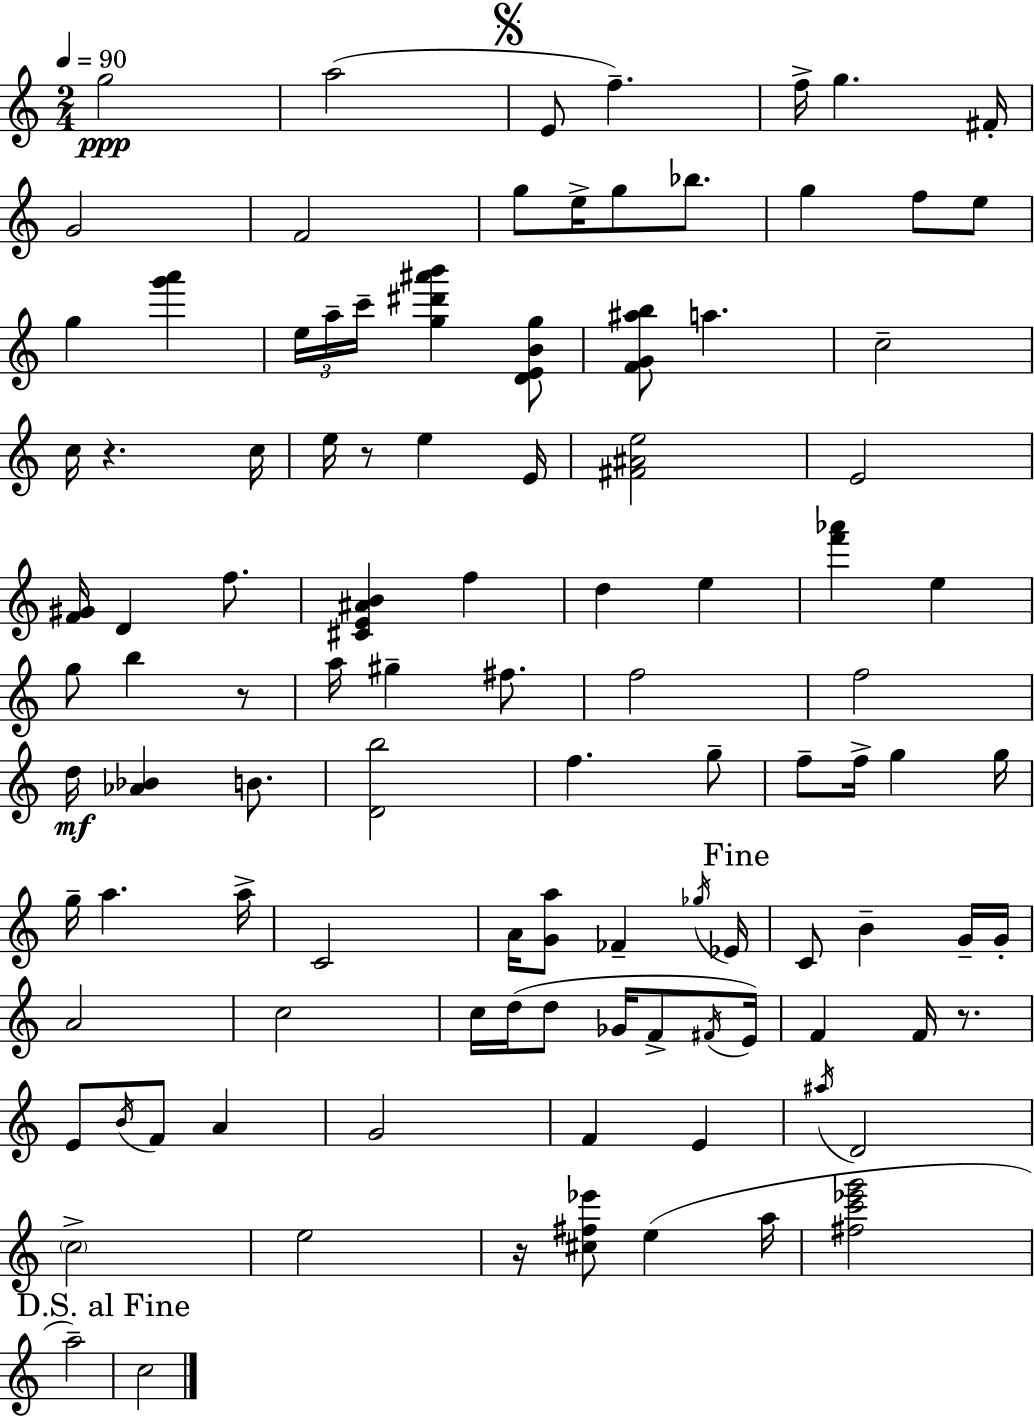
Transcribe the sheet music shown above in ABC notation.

X:1
T:
M:2/4
L:1/8
Q:1/4=90
K:C
!ppp!g4 | (a4 !segno!| E !tenuto!f3) | !accent!f/2 g3 .^F/2 |
G4 | F4 | g !accent!e/2 g _b3/2 | g2 f e |
g2 [g'a']2 | (3e/2 !tenuto!a/2 !tenuto!c'/2 [g^d'^a'b']2 [=DEBg] | [FG^ab] =a3 | !tenuto!c4 |
c/2 z3 c/2 | e/2 z e2 E/2 | [^F^Ae]4 | E4 |
[F^G]/2 D2 f3/2 | [^CE^AB]2 f2 | d2 e2 | [f'_a']2 e2 |
g b2 z | a/2 !tenuto!^g2 ^f3/2 | f4 | f4 |
!mf!d/2 [_A_B]2 =B3/2 | [Db]4 | f3 !tenuto!g | !tenuto!f !accent!f/2 g2 g/2 |
!tenuto!g/2 a3 !accent!a/2 | C4 | A/2 [Ga] !tenuto!_F2 {/_g/2} _E/2 "^Fine"| C !tenuto!B2 !tenuto!G/2 .G/2 |
A4 | c4 | c/2 (d/2 d _G/2 !accent!F {/^F/2} E/2) | F2 F/2 z3/2 |
E {/B/2} F A2 | G4 | F2 E2 | {/^a/2} D4 |
!accent!c4 | e4 | z/2 [^c^f_e'] (=e2 a/2 | [^fc'_e'g']4 |
!tenuto!a4) | c4 "^D.S. al Fine"|]